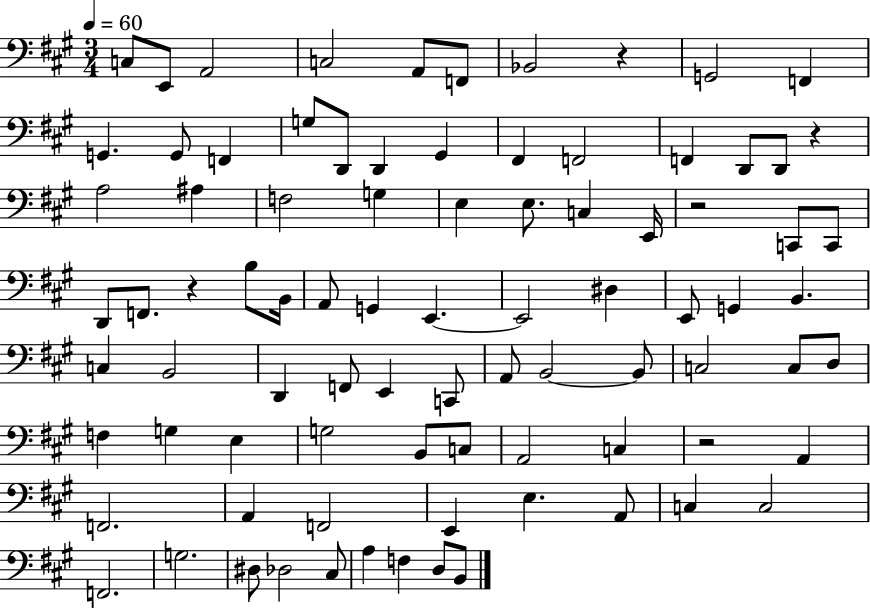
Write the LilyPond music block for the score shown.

{
  \clef bass
  \numericTimeSignature
  \time 3/4
  \key a \major
  \tempo 4 = 60
  c8 e,8 a,2 | c2 a,8 f,8 | bes,2 r4 | g,2 f,4 | \break g,4. g,8 f,4 | g8 d,8 d,4 gis,4 | fis,4 f,2 | f,4 d,8 d,8 r4 | \break a2 ais4 | f2 g4 | e4 e8. c4 e,16 | r2 c,8 c,8 | \break d,8 f,8. r4 b8 b,16 | a,8 g,4 e,4.~ | e,2 dis4 | e,8 g,4 b,4. | \break c4 b,2 | d,4 f,8 e,4 c,8 | a,8 b,2~ b,8 | c2 c8 d8 | \break f4 g4 e4 | g2 b,8 c8 | a,2 c4 | r2 a,4 | \break f,2. | a,4 f,2 | e,4 e4. a,8 | c4 c2 | \break f,2. | g2. | dis8 des2 cis8 | a4 f4 d8 b,8 | \break \bar "|."
}